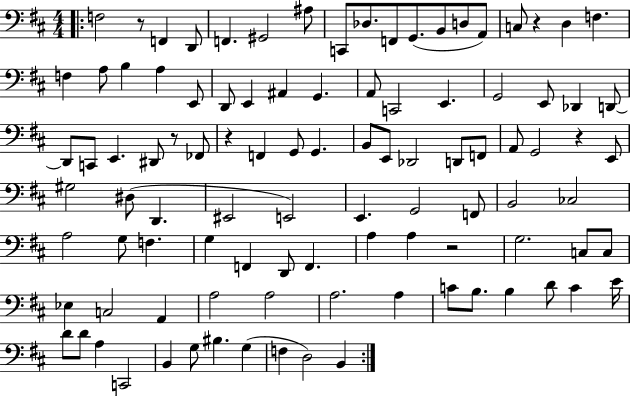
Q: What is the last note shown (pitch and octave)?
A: B2